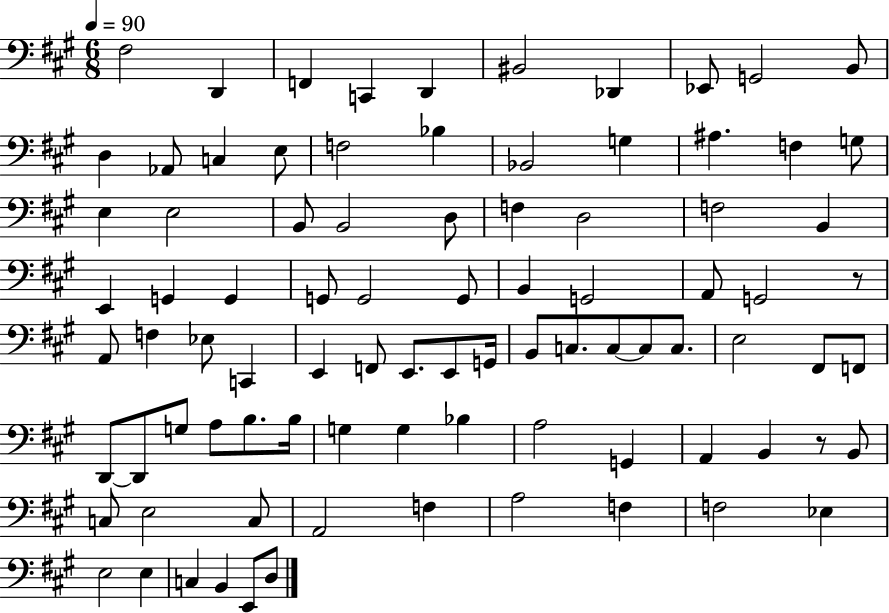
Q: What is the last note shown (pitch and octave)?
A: D3